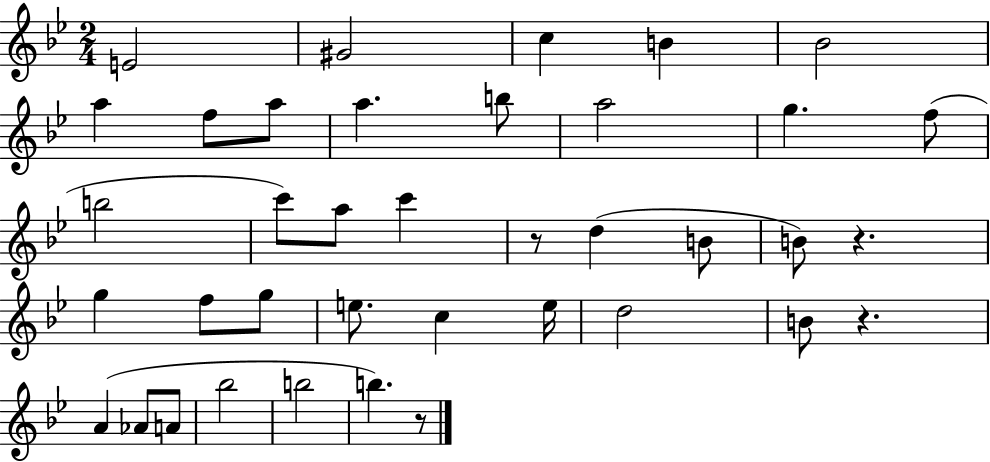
E4/h G#4/h C5/q B4/q Bb4/h A5/q F5/e A5/e A5/q. B5/e A5/h G5/q. F5/e B5/h C6/e A5/e C6/q R/e D5/q B4/e B4/e R/q. G5/q F5/e G5/e E5/e. C5/q E5/s D5/h B4/e R/q. A4/q Ab4/e A4/e Bb5/h B5/h B5/q. R/e